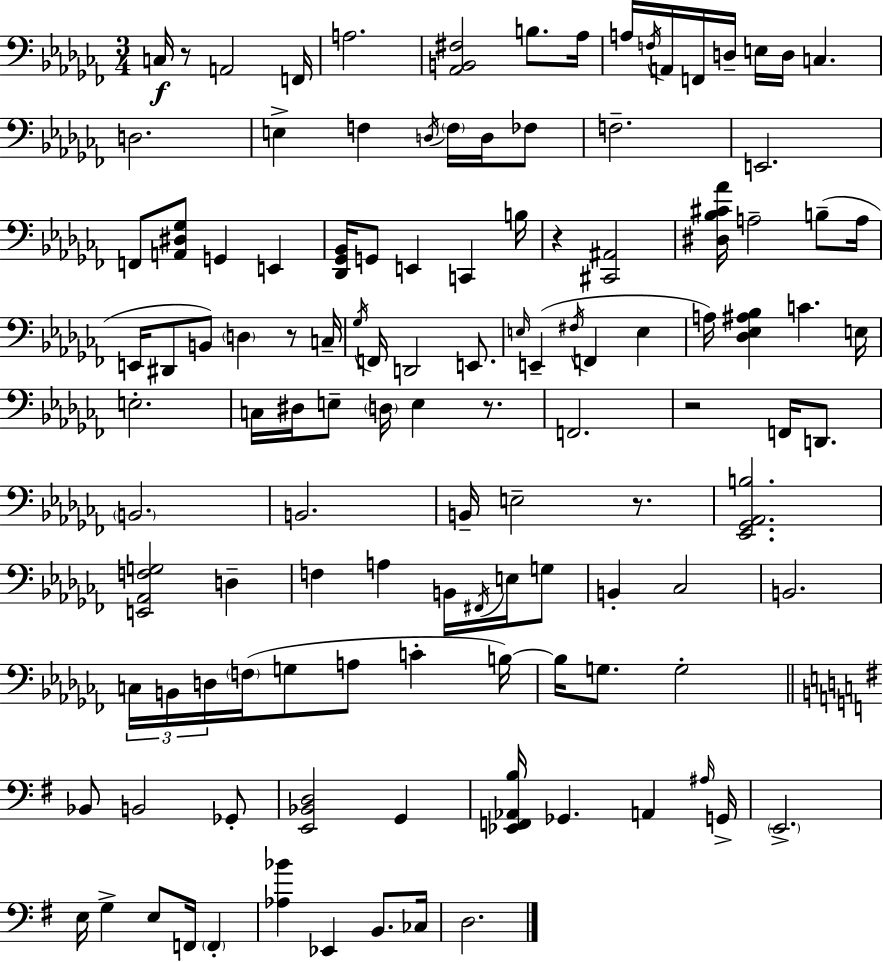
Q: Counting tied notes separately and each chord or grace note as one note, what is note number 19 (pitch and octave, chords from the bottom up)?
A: D3